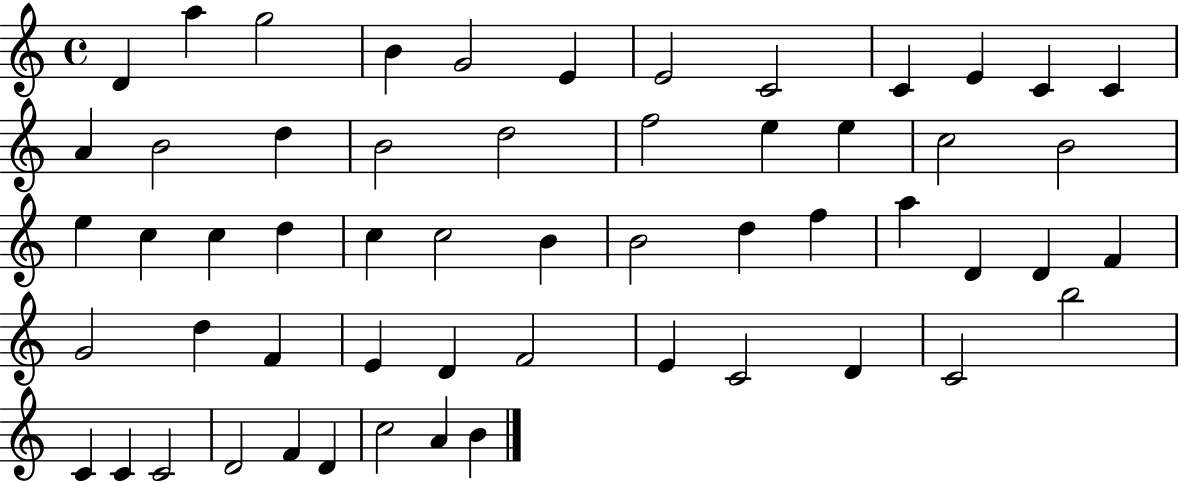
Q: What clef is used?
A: treble